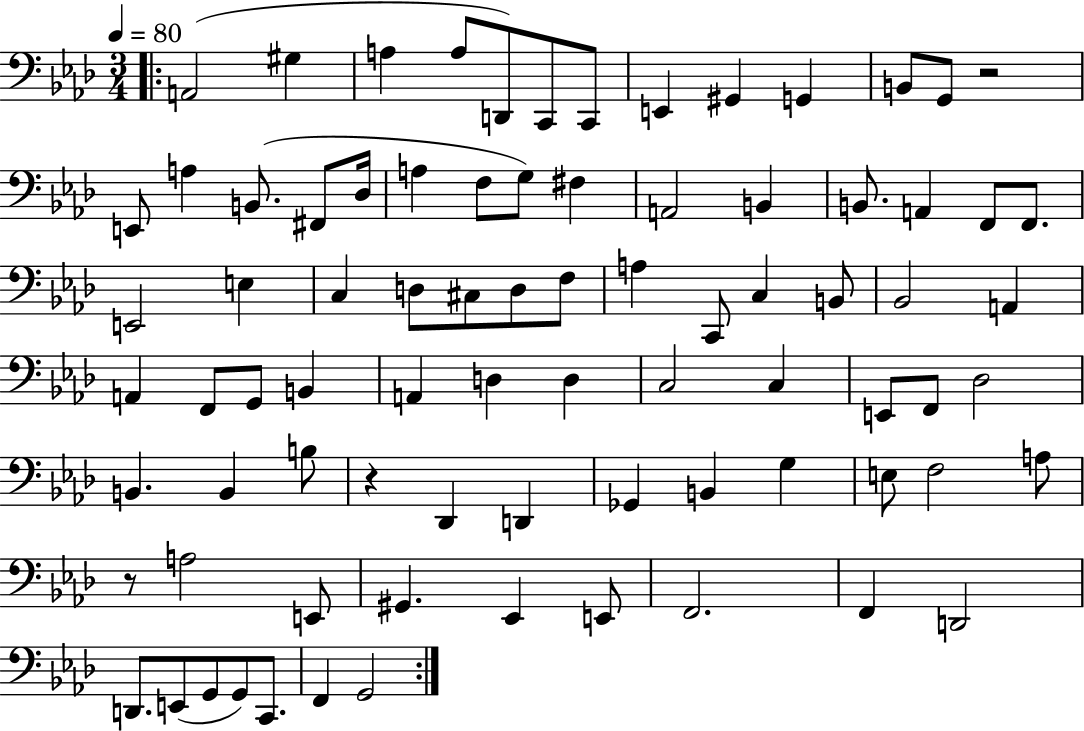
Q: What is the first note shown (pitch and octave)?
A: A2